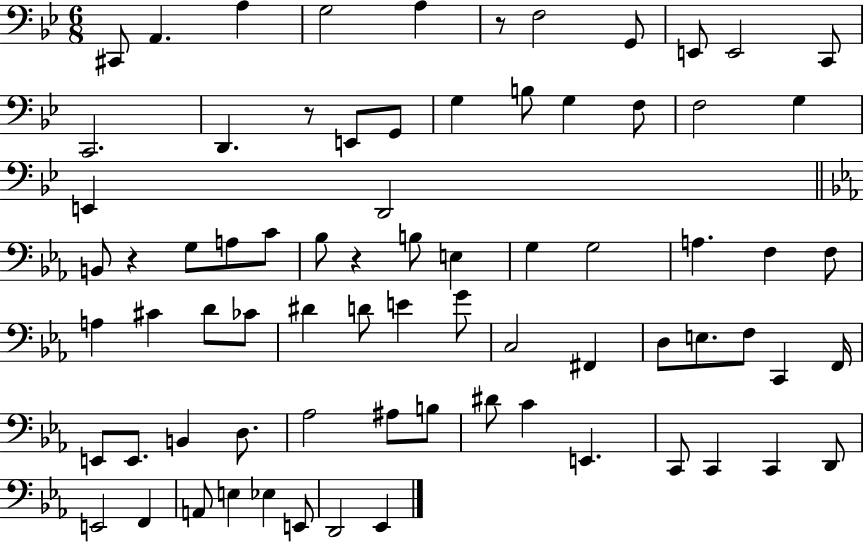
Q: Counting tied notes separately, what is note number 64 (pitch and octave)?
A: E2